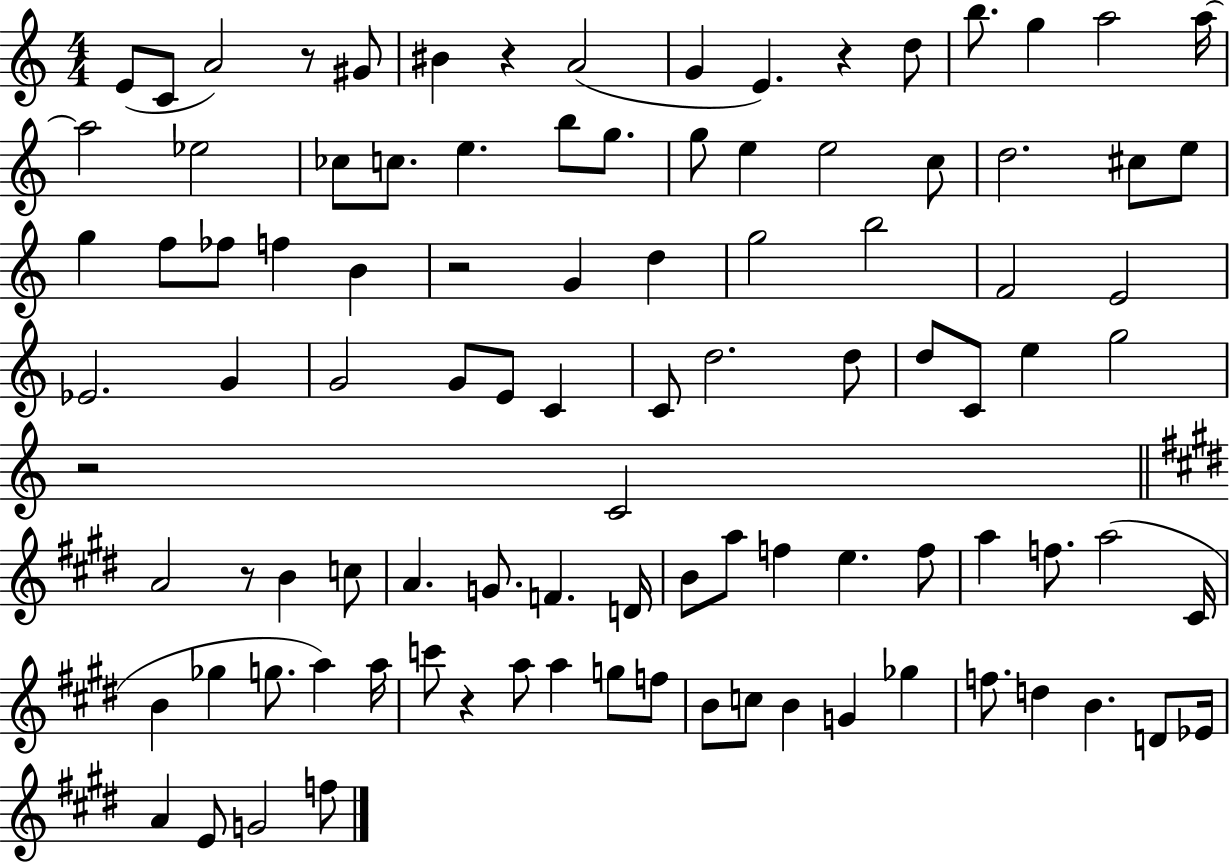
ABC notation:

X:1
T:
M:4/4
L:1/8
K:C
(E C A4) z ^G | ^B2 z2 (A4 | G2 E3) z2 d | b3/2 g2 a4 a/2- |
a4 _e4 | _c =c3/2 e3 b g3/2 | g e2 e4 c | d6 ^c e |
g2 f _f =f2 B2 | z4 G2 d2 | g4 b4 | F4 E4 |
_E6 G2 | G4 G E C2 | C d6 d | d C e2 g4 |
z4 C4 ||
K:E
A4 z B2 =c | A3 =G3/2 =F3 =D/2 | B a =f2 e3 =f | a2 =f3/2 (a4 C/2 |
B2 _g2 =g3/2 a2) a/2 | =c' z2 a a2 =g =f | B =c B2 =G2 _g2 | =f3/2 =d2 B3 =D _E/2 |
A2 E =G4 =f |]